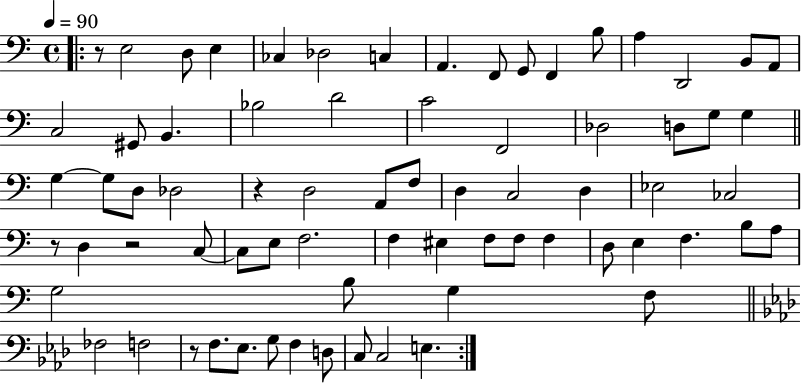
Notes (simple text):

R/e E3/h D3/e E3/q Cb3/q Db3/h C3/q A2/q. F2/e G2/e F2/q B3/e A3/q D2/h B2/e A2/e C3/h G#2/e B2/q. Bb3/h D4/h C4/h F2/h Db3/h D3/e G3/e G3/q G3/q G3/e D3/e Db3/h R/q D3/h A2/e F3/e D3/q C3/h D3/q Eb3/h Cb3/h R/e D3/q R/h C3/e C3/e E3/e F3/h. F3/q E#3/q F3/e F3/e F3/q D3/e E3/q F3/q. B3/e A3/e G3/h B3/e G3/q F3/e Fb3/h F3/h R/e F3/e. Eb3/e. G3/e F3/q D3/e C3/e C3/h E3/q.